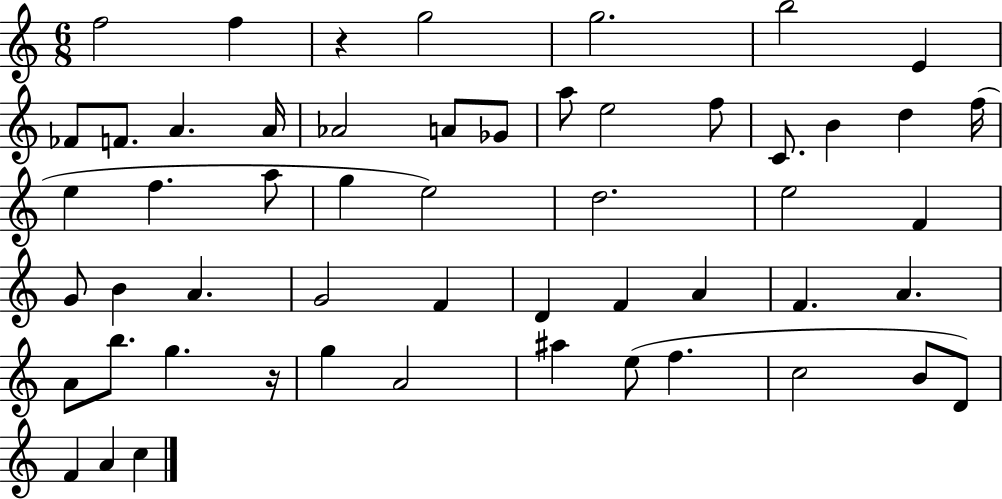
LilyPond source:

{
  \clef treble
  \numericTimeSignature
  \time 6/8
  \key c \major
  f''2 f''4 | r4 g''2 | g''2. | b''2 e'4 | \break fes'8 f'8. a'4. a'16 | aes'2 a'8 ges'8 | a''8 e''2 f''8 | c'8. b'4 d''4 f''16( | \break e''4 f''4. a''8 | g''4 e''2) | d''2. | e''2 f'4 | \break g'8 b'4 a'4. | g'2 f'4 | d'4 f'4 a'4 | f'4. a'4. | \break a'8 b''8. g''4. r16 | g''4 a'2 | ais''4 e''8( f''4. | c''2 b'8 d'8) | \break f'4 a'4 c''4 | \bar "|."
}